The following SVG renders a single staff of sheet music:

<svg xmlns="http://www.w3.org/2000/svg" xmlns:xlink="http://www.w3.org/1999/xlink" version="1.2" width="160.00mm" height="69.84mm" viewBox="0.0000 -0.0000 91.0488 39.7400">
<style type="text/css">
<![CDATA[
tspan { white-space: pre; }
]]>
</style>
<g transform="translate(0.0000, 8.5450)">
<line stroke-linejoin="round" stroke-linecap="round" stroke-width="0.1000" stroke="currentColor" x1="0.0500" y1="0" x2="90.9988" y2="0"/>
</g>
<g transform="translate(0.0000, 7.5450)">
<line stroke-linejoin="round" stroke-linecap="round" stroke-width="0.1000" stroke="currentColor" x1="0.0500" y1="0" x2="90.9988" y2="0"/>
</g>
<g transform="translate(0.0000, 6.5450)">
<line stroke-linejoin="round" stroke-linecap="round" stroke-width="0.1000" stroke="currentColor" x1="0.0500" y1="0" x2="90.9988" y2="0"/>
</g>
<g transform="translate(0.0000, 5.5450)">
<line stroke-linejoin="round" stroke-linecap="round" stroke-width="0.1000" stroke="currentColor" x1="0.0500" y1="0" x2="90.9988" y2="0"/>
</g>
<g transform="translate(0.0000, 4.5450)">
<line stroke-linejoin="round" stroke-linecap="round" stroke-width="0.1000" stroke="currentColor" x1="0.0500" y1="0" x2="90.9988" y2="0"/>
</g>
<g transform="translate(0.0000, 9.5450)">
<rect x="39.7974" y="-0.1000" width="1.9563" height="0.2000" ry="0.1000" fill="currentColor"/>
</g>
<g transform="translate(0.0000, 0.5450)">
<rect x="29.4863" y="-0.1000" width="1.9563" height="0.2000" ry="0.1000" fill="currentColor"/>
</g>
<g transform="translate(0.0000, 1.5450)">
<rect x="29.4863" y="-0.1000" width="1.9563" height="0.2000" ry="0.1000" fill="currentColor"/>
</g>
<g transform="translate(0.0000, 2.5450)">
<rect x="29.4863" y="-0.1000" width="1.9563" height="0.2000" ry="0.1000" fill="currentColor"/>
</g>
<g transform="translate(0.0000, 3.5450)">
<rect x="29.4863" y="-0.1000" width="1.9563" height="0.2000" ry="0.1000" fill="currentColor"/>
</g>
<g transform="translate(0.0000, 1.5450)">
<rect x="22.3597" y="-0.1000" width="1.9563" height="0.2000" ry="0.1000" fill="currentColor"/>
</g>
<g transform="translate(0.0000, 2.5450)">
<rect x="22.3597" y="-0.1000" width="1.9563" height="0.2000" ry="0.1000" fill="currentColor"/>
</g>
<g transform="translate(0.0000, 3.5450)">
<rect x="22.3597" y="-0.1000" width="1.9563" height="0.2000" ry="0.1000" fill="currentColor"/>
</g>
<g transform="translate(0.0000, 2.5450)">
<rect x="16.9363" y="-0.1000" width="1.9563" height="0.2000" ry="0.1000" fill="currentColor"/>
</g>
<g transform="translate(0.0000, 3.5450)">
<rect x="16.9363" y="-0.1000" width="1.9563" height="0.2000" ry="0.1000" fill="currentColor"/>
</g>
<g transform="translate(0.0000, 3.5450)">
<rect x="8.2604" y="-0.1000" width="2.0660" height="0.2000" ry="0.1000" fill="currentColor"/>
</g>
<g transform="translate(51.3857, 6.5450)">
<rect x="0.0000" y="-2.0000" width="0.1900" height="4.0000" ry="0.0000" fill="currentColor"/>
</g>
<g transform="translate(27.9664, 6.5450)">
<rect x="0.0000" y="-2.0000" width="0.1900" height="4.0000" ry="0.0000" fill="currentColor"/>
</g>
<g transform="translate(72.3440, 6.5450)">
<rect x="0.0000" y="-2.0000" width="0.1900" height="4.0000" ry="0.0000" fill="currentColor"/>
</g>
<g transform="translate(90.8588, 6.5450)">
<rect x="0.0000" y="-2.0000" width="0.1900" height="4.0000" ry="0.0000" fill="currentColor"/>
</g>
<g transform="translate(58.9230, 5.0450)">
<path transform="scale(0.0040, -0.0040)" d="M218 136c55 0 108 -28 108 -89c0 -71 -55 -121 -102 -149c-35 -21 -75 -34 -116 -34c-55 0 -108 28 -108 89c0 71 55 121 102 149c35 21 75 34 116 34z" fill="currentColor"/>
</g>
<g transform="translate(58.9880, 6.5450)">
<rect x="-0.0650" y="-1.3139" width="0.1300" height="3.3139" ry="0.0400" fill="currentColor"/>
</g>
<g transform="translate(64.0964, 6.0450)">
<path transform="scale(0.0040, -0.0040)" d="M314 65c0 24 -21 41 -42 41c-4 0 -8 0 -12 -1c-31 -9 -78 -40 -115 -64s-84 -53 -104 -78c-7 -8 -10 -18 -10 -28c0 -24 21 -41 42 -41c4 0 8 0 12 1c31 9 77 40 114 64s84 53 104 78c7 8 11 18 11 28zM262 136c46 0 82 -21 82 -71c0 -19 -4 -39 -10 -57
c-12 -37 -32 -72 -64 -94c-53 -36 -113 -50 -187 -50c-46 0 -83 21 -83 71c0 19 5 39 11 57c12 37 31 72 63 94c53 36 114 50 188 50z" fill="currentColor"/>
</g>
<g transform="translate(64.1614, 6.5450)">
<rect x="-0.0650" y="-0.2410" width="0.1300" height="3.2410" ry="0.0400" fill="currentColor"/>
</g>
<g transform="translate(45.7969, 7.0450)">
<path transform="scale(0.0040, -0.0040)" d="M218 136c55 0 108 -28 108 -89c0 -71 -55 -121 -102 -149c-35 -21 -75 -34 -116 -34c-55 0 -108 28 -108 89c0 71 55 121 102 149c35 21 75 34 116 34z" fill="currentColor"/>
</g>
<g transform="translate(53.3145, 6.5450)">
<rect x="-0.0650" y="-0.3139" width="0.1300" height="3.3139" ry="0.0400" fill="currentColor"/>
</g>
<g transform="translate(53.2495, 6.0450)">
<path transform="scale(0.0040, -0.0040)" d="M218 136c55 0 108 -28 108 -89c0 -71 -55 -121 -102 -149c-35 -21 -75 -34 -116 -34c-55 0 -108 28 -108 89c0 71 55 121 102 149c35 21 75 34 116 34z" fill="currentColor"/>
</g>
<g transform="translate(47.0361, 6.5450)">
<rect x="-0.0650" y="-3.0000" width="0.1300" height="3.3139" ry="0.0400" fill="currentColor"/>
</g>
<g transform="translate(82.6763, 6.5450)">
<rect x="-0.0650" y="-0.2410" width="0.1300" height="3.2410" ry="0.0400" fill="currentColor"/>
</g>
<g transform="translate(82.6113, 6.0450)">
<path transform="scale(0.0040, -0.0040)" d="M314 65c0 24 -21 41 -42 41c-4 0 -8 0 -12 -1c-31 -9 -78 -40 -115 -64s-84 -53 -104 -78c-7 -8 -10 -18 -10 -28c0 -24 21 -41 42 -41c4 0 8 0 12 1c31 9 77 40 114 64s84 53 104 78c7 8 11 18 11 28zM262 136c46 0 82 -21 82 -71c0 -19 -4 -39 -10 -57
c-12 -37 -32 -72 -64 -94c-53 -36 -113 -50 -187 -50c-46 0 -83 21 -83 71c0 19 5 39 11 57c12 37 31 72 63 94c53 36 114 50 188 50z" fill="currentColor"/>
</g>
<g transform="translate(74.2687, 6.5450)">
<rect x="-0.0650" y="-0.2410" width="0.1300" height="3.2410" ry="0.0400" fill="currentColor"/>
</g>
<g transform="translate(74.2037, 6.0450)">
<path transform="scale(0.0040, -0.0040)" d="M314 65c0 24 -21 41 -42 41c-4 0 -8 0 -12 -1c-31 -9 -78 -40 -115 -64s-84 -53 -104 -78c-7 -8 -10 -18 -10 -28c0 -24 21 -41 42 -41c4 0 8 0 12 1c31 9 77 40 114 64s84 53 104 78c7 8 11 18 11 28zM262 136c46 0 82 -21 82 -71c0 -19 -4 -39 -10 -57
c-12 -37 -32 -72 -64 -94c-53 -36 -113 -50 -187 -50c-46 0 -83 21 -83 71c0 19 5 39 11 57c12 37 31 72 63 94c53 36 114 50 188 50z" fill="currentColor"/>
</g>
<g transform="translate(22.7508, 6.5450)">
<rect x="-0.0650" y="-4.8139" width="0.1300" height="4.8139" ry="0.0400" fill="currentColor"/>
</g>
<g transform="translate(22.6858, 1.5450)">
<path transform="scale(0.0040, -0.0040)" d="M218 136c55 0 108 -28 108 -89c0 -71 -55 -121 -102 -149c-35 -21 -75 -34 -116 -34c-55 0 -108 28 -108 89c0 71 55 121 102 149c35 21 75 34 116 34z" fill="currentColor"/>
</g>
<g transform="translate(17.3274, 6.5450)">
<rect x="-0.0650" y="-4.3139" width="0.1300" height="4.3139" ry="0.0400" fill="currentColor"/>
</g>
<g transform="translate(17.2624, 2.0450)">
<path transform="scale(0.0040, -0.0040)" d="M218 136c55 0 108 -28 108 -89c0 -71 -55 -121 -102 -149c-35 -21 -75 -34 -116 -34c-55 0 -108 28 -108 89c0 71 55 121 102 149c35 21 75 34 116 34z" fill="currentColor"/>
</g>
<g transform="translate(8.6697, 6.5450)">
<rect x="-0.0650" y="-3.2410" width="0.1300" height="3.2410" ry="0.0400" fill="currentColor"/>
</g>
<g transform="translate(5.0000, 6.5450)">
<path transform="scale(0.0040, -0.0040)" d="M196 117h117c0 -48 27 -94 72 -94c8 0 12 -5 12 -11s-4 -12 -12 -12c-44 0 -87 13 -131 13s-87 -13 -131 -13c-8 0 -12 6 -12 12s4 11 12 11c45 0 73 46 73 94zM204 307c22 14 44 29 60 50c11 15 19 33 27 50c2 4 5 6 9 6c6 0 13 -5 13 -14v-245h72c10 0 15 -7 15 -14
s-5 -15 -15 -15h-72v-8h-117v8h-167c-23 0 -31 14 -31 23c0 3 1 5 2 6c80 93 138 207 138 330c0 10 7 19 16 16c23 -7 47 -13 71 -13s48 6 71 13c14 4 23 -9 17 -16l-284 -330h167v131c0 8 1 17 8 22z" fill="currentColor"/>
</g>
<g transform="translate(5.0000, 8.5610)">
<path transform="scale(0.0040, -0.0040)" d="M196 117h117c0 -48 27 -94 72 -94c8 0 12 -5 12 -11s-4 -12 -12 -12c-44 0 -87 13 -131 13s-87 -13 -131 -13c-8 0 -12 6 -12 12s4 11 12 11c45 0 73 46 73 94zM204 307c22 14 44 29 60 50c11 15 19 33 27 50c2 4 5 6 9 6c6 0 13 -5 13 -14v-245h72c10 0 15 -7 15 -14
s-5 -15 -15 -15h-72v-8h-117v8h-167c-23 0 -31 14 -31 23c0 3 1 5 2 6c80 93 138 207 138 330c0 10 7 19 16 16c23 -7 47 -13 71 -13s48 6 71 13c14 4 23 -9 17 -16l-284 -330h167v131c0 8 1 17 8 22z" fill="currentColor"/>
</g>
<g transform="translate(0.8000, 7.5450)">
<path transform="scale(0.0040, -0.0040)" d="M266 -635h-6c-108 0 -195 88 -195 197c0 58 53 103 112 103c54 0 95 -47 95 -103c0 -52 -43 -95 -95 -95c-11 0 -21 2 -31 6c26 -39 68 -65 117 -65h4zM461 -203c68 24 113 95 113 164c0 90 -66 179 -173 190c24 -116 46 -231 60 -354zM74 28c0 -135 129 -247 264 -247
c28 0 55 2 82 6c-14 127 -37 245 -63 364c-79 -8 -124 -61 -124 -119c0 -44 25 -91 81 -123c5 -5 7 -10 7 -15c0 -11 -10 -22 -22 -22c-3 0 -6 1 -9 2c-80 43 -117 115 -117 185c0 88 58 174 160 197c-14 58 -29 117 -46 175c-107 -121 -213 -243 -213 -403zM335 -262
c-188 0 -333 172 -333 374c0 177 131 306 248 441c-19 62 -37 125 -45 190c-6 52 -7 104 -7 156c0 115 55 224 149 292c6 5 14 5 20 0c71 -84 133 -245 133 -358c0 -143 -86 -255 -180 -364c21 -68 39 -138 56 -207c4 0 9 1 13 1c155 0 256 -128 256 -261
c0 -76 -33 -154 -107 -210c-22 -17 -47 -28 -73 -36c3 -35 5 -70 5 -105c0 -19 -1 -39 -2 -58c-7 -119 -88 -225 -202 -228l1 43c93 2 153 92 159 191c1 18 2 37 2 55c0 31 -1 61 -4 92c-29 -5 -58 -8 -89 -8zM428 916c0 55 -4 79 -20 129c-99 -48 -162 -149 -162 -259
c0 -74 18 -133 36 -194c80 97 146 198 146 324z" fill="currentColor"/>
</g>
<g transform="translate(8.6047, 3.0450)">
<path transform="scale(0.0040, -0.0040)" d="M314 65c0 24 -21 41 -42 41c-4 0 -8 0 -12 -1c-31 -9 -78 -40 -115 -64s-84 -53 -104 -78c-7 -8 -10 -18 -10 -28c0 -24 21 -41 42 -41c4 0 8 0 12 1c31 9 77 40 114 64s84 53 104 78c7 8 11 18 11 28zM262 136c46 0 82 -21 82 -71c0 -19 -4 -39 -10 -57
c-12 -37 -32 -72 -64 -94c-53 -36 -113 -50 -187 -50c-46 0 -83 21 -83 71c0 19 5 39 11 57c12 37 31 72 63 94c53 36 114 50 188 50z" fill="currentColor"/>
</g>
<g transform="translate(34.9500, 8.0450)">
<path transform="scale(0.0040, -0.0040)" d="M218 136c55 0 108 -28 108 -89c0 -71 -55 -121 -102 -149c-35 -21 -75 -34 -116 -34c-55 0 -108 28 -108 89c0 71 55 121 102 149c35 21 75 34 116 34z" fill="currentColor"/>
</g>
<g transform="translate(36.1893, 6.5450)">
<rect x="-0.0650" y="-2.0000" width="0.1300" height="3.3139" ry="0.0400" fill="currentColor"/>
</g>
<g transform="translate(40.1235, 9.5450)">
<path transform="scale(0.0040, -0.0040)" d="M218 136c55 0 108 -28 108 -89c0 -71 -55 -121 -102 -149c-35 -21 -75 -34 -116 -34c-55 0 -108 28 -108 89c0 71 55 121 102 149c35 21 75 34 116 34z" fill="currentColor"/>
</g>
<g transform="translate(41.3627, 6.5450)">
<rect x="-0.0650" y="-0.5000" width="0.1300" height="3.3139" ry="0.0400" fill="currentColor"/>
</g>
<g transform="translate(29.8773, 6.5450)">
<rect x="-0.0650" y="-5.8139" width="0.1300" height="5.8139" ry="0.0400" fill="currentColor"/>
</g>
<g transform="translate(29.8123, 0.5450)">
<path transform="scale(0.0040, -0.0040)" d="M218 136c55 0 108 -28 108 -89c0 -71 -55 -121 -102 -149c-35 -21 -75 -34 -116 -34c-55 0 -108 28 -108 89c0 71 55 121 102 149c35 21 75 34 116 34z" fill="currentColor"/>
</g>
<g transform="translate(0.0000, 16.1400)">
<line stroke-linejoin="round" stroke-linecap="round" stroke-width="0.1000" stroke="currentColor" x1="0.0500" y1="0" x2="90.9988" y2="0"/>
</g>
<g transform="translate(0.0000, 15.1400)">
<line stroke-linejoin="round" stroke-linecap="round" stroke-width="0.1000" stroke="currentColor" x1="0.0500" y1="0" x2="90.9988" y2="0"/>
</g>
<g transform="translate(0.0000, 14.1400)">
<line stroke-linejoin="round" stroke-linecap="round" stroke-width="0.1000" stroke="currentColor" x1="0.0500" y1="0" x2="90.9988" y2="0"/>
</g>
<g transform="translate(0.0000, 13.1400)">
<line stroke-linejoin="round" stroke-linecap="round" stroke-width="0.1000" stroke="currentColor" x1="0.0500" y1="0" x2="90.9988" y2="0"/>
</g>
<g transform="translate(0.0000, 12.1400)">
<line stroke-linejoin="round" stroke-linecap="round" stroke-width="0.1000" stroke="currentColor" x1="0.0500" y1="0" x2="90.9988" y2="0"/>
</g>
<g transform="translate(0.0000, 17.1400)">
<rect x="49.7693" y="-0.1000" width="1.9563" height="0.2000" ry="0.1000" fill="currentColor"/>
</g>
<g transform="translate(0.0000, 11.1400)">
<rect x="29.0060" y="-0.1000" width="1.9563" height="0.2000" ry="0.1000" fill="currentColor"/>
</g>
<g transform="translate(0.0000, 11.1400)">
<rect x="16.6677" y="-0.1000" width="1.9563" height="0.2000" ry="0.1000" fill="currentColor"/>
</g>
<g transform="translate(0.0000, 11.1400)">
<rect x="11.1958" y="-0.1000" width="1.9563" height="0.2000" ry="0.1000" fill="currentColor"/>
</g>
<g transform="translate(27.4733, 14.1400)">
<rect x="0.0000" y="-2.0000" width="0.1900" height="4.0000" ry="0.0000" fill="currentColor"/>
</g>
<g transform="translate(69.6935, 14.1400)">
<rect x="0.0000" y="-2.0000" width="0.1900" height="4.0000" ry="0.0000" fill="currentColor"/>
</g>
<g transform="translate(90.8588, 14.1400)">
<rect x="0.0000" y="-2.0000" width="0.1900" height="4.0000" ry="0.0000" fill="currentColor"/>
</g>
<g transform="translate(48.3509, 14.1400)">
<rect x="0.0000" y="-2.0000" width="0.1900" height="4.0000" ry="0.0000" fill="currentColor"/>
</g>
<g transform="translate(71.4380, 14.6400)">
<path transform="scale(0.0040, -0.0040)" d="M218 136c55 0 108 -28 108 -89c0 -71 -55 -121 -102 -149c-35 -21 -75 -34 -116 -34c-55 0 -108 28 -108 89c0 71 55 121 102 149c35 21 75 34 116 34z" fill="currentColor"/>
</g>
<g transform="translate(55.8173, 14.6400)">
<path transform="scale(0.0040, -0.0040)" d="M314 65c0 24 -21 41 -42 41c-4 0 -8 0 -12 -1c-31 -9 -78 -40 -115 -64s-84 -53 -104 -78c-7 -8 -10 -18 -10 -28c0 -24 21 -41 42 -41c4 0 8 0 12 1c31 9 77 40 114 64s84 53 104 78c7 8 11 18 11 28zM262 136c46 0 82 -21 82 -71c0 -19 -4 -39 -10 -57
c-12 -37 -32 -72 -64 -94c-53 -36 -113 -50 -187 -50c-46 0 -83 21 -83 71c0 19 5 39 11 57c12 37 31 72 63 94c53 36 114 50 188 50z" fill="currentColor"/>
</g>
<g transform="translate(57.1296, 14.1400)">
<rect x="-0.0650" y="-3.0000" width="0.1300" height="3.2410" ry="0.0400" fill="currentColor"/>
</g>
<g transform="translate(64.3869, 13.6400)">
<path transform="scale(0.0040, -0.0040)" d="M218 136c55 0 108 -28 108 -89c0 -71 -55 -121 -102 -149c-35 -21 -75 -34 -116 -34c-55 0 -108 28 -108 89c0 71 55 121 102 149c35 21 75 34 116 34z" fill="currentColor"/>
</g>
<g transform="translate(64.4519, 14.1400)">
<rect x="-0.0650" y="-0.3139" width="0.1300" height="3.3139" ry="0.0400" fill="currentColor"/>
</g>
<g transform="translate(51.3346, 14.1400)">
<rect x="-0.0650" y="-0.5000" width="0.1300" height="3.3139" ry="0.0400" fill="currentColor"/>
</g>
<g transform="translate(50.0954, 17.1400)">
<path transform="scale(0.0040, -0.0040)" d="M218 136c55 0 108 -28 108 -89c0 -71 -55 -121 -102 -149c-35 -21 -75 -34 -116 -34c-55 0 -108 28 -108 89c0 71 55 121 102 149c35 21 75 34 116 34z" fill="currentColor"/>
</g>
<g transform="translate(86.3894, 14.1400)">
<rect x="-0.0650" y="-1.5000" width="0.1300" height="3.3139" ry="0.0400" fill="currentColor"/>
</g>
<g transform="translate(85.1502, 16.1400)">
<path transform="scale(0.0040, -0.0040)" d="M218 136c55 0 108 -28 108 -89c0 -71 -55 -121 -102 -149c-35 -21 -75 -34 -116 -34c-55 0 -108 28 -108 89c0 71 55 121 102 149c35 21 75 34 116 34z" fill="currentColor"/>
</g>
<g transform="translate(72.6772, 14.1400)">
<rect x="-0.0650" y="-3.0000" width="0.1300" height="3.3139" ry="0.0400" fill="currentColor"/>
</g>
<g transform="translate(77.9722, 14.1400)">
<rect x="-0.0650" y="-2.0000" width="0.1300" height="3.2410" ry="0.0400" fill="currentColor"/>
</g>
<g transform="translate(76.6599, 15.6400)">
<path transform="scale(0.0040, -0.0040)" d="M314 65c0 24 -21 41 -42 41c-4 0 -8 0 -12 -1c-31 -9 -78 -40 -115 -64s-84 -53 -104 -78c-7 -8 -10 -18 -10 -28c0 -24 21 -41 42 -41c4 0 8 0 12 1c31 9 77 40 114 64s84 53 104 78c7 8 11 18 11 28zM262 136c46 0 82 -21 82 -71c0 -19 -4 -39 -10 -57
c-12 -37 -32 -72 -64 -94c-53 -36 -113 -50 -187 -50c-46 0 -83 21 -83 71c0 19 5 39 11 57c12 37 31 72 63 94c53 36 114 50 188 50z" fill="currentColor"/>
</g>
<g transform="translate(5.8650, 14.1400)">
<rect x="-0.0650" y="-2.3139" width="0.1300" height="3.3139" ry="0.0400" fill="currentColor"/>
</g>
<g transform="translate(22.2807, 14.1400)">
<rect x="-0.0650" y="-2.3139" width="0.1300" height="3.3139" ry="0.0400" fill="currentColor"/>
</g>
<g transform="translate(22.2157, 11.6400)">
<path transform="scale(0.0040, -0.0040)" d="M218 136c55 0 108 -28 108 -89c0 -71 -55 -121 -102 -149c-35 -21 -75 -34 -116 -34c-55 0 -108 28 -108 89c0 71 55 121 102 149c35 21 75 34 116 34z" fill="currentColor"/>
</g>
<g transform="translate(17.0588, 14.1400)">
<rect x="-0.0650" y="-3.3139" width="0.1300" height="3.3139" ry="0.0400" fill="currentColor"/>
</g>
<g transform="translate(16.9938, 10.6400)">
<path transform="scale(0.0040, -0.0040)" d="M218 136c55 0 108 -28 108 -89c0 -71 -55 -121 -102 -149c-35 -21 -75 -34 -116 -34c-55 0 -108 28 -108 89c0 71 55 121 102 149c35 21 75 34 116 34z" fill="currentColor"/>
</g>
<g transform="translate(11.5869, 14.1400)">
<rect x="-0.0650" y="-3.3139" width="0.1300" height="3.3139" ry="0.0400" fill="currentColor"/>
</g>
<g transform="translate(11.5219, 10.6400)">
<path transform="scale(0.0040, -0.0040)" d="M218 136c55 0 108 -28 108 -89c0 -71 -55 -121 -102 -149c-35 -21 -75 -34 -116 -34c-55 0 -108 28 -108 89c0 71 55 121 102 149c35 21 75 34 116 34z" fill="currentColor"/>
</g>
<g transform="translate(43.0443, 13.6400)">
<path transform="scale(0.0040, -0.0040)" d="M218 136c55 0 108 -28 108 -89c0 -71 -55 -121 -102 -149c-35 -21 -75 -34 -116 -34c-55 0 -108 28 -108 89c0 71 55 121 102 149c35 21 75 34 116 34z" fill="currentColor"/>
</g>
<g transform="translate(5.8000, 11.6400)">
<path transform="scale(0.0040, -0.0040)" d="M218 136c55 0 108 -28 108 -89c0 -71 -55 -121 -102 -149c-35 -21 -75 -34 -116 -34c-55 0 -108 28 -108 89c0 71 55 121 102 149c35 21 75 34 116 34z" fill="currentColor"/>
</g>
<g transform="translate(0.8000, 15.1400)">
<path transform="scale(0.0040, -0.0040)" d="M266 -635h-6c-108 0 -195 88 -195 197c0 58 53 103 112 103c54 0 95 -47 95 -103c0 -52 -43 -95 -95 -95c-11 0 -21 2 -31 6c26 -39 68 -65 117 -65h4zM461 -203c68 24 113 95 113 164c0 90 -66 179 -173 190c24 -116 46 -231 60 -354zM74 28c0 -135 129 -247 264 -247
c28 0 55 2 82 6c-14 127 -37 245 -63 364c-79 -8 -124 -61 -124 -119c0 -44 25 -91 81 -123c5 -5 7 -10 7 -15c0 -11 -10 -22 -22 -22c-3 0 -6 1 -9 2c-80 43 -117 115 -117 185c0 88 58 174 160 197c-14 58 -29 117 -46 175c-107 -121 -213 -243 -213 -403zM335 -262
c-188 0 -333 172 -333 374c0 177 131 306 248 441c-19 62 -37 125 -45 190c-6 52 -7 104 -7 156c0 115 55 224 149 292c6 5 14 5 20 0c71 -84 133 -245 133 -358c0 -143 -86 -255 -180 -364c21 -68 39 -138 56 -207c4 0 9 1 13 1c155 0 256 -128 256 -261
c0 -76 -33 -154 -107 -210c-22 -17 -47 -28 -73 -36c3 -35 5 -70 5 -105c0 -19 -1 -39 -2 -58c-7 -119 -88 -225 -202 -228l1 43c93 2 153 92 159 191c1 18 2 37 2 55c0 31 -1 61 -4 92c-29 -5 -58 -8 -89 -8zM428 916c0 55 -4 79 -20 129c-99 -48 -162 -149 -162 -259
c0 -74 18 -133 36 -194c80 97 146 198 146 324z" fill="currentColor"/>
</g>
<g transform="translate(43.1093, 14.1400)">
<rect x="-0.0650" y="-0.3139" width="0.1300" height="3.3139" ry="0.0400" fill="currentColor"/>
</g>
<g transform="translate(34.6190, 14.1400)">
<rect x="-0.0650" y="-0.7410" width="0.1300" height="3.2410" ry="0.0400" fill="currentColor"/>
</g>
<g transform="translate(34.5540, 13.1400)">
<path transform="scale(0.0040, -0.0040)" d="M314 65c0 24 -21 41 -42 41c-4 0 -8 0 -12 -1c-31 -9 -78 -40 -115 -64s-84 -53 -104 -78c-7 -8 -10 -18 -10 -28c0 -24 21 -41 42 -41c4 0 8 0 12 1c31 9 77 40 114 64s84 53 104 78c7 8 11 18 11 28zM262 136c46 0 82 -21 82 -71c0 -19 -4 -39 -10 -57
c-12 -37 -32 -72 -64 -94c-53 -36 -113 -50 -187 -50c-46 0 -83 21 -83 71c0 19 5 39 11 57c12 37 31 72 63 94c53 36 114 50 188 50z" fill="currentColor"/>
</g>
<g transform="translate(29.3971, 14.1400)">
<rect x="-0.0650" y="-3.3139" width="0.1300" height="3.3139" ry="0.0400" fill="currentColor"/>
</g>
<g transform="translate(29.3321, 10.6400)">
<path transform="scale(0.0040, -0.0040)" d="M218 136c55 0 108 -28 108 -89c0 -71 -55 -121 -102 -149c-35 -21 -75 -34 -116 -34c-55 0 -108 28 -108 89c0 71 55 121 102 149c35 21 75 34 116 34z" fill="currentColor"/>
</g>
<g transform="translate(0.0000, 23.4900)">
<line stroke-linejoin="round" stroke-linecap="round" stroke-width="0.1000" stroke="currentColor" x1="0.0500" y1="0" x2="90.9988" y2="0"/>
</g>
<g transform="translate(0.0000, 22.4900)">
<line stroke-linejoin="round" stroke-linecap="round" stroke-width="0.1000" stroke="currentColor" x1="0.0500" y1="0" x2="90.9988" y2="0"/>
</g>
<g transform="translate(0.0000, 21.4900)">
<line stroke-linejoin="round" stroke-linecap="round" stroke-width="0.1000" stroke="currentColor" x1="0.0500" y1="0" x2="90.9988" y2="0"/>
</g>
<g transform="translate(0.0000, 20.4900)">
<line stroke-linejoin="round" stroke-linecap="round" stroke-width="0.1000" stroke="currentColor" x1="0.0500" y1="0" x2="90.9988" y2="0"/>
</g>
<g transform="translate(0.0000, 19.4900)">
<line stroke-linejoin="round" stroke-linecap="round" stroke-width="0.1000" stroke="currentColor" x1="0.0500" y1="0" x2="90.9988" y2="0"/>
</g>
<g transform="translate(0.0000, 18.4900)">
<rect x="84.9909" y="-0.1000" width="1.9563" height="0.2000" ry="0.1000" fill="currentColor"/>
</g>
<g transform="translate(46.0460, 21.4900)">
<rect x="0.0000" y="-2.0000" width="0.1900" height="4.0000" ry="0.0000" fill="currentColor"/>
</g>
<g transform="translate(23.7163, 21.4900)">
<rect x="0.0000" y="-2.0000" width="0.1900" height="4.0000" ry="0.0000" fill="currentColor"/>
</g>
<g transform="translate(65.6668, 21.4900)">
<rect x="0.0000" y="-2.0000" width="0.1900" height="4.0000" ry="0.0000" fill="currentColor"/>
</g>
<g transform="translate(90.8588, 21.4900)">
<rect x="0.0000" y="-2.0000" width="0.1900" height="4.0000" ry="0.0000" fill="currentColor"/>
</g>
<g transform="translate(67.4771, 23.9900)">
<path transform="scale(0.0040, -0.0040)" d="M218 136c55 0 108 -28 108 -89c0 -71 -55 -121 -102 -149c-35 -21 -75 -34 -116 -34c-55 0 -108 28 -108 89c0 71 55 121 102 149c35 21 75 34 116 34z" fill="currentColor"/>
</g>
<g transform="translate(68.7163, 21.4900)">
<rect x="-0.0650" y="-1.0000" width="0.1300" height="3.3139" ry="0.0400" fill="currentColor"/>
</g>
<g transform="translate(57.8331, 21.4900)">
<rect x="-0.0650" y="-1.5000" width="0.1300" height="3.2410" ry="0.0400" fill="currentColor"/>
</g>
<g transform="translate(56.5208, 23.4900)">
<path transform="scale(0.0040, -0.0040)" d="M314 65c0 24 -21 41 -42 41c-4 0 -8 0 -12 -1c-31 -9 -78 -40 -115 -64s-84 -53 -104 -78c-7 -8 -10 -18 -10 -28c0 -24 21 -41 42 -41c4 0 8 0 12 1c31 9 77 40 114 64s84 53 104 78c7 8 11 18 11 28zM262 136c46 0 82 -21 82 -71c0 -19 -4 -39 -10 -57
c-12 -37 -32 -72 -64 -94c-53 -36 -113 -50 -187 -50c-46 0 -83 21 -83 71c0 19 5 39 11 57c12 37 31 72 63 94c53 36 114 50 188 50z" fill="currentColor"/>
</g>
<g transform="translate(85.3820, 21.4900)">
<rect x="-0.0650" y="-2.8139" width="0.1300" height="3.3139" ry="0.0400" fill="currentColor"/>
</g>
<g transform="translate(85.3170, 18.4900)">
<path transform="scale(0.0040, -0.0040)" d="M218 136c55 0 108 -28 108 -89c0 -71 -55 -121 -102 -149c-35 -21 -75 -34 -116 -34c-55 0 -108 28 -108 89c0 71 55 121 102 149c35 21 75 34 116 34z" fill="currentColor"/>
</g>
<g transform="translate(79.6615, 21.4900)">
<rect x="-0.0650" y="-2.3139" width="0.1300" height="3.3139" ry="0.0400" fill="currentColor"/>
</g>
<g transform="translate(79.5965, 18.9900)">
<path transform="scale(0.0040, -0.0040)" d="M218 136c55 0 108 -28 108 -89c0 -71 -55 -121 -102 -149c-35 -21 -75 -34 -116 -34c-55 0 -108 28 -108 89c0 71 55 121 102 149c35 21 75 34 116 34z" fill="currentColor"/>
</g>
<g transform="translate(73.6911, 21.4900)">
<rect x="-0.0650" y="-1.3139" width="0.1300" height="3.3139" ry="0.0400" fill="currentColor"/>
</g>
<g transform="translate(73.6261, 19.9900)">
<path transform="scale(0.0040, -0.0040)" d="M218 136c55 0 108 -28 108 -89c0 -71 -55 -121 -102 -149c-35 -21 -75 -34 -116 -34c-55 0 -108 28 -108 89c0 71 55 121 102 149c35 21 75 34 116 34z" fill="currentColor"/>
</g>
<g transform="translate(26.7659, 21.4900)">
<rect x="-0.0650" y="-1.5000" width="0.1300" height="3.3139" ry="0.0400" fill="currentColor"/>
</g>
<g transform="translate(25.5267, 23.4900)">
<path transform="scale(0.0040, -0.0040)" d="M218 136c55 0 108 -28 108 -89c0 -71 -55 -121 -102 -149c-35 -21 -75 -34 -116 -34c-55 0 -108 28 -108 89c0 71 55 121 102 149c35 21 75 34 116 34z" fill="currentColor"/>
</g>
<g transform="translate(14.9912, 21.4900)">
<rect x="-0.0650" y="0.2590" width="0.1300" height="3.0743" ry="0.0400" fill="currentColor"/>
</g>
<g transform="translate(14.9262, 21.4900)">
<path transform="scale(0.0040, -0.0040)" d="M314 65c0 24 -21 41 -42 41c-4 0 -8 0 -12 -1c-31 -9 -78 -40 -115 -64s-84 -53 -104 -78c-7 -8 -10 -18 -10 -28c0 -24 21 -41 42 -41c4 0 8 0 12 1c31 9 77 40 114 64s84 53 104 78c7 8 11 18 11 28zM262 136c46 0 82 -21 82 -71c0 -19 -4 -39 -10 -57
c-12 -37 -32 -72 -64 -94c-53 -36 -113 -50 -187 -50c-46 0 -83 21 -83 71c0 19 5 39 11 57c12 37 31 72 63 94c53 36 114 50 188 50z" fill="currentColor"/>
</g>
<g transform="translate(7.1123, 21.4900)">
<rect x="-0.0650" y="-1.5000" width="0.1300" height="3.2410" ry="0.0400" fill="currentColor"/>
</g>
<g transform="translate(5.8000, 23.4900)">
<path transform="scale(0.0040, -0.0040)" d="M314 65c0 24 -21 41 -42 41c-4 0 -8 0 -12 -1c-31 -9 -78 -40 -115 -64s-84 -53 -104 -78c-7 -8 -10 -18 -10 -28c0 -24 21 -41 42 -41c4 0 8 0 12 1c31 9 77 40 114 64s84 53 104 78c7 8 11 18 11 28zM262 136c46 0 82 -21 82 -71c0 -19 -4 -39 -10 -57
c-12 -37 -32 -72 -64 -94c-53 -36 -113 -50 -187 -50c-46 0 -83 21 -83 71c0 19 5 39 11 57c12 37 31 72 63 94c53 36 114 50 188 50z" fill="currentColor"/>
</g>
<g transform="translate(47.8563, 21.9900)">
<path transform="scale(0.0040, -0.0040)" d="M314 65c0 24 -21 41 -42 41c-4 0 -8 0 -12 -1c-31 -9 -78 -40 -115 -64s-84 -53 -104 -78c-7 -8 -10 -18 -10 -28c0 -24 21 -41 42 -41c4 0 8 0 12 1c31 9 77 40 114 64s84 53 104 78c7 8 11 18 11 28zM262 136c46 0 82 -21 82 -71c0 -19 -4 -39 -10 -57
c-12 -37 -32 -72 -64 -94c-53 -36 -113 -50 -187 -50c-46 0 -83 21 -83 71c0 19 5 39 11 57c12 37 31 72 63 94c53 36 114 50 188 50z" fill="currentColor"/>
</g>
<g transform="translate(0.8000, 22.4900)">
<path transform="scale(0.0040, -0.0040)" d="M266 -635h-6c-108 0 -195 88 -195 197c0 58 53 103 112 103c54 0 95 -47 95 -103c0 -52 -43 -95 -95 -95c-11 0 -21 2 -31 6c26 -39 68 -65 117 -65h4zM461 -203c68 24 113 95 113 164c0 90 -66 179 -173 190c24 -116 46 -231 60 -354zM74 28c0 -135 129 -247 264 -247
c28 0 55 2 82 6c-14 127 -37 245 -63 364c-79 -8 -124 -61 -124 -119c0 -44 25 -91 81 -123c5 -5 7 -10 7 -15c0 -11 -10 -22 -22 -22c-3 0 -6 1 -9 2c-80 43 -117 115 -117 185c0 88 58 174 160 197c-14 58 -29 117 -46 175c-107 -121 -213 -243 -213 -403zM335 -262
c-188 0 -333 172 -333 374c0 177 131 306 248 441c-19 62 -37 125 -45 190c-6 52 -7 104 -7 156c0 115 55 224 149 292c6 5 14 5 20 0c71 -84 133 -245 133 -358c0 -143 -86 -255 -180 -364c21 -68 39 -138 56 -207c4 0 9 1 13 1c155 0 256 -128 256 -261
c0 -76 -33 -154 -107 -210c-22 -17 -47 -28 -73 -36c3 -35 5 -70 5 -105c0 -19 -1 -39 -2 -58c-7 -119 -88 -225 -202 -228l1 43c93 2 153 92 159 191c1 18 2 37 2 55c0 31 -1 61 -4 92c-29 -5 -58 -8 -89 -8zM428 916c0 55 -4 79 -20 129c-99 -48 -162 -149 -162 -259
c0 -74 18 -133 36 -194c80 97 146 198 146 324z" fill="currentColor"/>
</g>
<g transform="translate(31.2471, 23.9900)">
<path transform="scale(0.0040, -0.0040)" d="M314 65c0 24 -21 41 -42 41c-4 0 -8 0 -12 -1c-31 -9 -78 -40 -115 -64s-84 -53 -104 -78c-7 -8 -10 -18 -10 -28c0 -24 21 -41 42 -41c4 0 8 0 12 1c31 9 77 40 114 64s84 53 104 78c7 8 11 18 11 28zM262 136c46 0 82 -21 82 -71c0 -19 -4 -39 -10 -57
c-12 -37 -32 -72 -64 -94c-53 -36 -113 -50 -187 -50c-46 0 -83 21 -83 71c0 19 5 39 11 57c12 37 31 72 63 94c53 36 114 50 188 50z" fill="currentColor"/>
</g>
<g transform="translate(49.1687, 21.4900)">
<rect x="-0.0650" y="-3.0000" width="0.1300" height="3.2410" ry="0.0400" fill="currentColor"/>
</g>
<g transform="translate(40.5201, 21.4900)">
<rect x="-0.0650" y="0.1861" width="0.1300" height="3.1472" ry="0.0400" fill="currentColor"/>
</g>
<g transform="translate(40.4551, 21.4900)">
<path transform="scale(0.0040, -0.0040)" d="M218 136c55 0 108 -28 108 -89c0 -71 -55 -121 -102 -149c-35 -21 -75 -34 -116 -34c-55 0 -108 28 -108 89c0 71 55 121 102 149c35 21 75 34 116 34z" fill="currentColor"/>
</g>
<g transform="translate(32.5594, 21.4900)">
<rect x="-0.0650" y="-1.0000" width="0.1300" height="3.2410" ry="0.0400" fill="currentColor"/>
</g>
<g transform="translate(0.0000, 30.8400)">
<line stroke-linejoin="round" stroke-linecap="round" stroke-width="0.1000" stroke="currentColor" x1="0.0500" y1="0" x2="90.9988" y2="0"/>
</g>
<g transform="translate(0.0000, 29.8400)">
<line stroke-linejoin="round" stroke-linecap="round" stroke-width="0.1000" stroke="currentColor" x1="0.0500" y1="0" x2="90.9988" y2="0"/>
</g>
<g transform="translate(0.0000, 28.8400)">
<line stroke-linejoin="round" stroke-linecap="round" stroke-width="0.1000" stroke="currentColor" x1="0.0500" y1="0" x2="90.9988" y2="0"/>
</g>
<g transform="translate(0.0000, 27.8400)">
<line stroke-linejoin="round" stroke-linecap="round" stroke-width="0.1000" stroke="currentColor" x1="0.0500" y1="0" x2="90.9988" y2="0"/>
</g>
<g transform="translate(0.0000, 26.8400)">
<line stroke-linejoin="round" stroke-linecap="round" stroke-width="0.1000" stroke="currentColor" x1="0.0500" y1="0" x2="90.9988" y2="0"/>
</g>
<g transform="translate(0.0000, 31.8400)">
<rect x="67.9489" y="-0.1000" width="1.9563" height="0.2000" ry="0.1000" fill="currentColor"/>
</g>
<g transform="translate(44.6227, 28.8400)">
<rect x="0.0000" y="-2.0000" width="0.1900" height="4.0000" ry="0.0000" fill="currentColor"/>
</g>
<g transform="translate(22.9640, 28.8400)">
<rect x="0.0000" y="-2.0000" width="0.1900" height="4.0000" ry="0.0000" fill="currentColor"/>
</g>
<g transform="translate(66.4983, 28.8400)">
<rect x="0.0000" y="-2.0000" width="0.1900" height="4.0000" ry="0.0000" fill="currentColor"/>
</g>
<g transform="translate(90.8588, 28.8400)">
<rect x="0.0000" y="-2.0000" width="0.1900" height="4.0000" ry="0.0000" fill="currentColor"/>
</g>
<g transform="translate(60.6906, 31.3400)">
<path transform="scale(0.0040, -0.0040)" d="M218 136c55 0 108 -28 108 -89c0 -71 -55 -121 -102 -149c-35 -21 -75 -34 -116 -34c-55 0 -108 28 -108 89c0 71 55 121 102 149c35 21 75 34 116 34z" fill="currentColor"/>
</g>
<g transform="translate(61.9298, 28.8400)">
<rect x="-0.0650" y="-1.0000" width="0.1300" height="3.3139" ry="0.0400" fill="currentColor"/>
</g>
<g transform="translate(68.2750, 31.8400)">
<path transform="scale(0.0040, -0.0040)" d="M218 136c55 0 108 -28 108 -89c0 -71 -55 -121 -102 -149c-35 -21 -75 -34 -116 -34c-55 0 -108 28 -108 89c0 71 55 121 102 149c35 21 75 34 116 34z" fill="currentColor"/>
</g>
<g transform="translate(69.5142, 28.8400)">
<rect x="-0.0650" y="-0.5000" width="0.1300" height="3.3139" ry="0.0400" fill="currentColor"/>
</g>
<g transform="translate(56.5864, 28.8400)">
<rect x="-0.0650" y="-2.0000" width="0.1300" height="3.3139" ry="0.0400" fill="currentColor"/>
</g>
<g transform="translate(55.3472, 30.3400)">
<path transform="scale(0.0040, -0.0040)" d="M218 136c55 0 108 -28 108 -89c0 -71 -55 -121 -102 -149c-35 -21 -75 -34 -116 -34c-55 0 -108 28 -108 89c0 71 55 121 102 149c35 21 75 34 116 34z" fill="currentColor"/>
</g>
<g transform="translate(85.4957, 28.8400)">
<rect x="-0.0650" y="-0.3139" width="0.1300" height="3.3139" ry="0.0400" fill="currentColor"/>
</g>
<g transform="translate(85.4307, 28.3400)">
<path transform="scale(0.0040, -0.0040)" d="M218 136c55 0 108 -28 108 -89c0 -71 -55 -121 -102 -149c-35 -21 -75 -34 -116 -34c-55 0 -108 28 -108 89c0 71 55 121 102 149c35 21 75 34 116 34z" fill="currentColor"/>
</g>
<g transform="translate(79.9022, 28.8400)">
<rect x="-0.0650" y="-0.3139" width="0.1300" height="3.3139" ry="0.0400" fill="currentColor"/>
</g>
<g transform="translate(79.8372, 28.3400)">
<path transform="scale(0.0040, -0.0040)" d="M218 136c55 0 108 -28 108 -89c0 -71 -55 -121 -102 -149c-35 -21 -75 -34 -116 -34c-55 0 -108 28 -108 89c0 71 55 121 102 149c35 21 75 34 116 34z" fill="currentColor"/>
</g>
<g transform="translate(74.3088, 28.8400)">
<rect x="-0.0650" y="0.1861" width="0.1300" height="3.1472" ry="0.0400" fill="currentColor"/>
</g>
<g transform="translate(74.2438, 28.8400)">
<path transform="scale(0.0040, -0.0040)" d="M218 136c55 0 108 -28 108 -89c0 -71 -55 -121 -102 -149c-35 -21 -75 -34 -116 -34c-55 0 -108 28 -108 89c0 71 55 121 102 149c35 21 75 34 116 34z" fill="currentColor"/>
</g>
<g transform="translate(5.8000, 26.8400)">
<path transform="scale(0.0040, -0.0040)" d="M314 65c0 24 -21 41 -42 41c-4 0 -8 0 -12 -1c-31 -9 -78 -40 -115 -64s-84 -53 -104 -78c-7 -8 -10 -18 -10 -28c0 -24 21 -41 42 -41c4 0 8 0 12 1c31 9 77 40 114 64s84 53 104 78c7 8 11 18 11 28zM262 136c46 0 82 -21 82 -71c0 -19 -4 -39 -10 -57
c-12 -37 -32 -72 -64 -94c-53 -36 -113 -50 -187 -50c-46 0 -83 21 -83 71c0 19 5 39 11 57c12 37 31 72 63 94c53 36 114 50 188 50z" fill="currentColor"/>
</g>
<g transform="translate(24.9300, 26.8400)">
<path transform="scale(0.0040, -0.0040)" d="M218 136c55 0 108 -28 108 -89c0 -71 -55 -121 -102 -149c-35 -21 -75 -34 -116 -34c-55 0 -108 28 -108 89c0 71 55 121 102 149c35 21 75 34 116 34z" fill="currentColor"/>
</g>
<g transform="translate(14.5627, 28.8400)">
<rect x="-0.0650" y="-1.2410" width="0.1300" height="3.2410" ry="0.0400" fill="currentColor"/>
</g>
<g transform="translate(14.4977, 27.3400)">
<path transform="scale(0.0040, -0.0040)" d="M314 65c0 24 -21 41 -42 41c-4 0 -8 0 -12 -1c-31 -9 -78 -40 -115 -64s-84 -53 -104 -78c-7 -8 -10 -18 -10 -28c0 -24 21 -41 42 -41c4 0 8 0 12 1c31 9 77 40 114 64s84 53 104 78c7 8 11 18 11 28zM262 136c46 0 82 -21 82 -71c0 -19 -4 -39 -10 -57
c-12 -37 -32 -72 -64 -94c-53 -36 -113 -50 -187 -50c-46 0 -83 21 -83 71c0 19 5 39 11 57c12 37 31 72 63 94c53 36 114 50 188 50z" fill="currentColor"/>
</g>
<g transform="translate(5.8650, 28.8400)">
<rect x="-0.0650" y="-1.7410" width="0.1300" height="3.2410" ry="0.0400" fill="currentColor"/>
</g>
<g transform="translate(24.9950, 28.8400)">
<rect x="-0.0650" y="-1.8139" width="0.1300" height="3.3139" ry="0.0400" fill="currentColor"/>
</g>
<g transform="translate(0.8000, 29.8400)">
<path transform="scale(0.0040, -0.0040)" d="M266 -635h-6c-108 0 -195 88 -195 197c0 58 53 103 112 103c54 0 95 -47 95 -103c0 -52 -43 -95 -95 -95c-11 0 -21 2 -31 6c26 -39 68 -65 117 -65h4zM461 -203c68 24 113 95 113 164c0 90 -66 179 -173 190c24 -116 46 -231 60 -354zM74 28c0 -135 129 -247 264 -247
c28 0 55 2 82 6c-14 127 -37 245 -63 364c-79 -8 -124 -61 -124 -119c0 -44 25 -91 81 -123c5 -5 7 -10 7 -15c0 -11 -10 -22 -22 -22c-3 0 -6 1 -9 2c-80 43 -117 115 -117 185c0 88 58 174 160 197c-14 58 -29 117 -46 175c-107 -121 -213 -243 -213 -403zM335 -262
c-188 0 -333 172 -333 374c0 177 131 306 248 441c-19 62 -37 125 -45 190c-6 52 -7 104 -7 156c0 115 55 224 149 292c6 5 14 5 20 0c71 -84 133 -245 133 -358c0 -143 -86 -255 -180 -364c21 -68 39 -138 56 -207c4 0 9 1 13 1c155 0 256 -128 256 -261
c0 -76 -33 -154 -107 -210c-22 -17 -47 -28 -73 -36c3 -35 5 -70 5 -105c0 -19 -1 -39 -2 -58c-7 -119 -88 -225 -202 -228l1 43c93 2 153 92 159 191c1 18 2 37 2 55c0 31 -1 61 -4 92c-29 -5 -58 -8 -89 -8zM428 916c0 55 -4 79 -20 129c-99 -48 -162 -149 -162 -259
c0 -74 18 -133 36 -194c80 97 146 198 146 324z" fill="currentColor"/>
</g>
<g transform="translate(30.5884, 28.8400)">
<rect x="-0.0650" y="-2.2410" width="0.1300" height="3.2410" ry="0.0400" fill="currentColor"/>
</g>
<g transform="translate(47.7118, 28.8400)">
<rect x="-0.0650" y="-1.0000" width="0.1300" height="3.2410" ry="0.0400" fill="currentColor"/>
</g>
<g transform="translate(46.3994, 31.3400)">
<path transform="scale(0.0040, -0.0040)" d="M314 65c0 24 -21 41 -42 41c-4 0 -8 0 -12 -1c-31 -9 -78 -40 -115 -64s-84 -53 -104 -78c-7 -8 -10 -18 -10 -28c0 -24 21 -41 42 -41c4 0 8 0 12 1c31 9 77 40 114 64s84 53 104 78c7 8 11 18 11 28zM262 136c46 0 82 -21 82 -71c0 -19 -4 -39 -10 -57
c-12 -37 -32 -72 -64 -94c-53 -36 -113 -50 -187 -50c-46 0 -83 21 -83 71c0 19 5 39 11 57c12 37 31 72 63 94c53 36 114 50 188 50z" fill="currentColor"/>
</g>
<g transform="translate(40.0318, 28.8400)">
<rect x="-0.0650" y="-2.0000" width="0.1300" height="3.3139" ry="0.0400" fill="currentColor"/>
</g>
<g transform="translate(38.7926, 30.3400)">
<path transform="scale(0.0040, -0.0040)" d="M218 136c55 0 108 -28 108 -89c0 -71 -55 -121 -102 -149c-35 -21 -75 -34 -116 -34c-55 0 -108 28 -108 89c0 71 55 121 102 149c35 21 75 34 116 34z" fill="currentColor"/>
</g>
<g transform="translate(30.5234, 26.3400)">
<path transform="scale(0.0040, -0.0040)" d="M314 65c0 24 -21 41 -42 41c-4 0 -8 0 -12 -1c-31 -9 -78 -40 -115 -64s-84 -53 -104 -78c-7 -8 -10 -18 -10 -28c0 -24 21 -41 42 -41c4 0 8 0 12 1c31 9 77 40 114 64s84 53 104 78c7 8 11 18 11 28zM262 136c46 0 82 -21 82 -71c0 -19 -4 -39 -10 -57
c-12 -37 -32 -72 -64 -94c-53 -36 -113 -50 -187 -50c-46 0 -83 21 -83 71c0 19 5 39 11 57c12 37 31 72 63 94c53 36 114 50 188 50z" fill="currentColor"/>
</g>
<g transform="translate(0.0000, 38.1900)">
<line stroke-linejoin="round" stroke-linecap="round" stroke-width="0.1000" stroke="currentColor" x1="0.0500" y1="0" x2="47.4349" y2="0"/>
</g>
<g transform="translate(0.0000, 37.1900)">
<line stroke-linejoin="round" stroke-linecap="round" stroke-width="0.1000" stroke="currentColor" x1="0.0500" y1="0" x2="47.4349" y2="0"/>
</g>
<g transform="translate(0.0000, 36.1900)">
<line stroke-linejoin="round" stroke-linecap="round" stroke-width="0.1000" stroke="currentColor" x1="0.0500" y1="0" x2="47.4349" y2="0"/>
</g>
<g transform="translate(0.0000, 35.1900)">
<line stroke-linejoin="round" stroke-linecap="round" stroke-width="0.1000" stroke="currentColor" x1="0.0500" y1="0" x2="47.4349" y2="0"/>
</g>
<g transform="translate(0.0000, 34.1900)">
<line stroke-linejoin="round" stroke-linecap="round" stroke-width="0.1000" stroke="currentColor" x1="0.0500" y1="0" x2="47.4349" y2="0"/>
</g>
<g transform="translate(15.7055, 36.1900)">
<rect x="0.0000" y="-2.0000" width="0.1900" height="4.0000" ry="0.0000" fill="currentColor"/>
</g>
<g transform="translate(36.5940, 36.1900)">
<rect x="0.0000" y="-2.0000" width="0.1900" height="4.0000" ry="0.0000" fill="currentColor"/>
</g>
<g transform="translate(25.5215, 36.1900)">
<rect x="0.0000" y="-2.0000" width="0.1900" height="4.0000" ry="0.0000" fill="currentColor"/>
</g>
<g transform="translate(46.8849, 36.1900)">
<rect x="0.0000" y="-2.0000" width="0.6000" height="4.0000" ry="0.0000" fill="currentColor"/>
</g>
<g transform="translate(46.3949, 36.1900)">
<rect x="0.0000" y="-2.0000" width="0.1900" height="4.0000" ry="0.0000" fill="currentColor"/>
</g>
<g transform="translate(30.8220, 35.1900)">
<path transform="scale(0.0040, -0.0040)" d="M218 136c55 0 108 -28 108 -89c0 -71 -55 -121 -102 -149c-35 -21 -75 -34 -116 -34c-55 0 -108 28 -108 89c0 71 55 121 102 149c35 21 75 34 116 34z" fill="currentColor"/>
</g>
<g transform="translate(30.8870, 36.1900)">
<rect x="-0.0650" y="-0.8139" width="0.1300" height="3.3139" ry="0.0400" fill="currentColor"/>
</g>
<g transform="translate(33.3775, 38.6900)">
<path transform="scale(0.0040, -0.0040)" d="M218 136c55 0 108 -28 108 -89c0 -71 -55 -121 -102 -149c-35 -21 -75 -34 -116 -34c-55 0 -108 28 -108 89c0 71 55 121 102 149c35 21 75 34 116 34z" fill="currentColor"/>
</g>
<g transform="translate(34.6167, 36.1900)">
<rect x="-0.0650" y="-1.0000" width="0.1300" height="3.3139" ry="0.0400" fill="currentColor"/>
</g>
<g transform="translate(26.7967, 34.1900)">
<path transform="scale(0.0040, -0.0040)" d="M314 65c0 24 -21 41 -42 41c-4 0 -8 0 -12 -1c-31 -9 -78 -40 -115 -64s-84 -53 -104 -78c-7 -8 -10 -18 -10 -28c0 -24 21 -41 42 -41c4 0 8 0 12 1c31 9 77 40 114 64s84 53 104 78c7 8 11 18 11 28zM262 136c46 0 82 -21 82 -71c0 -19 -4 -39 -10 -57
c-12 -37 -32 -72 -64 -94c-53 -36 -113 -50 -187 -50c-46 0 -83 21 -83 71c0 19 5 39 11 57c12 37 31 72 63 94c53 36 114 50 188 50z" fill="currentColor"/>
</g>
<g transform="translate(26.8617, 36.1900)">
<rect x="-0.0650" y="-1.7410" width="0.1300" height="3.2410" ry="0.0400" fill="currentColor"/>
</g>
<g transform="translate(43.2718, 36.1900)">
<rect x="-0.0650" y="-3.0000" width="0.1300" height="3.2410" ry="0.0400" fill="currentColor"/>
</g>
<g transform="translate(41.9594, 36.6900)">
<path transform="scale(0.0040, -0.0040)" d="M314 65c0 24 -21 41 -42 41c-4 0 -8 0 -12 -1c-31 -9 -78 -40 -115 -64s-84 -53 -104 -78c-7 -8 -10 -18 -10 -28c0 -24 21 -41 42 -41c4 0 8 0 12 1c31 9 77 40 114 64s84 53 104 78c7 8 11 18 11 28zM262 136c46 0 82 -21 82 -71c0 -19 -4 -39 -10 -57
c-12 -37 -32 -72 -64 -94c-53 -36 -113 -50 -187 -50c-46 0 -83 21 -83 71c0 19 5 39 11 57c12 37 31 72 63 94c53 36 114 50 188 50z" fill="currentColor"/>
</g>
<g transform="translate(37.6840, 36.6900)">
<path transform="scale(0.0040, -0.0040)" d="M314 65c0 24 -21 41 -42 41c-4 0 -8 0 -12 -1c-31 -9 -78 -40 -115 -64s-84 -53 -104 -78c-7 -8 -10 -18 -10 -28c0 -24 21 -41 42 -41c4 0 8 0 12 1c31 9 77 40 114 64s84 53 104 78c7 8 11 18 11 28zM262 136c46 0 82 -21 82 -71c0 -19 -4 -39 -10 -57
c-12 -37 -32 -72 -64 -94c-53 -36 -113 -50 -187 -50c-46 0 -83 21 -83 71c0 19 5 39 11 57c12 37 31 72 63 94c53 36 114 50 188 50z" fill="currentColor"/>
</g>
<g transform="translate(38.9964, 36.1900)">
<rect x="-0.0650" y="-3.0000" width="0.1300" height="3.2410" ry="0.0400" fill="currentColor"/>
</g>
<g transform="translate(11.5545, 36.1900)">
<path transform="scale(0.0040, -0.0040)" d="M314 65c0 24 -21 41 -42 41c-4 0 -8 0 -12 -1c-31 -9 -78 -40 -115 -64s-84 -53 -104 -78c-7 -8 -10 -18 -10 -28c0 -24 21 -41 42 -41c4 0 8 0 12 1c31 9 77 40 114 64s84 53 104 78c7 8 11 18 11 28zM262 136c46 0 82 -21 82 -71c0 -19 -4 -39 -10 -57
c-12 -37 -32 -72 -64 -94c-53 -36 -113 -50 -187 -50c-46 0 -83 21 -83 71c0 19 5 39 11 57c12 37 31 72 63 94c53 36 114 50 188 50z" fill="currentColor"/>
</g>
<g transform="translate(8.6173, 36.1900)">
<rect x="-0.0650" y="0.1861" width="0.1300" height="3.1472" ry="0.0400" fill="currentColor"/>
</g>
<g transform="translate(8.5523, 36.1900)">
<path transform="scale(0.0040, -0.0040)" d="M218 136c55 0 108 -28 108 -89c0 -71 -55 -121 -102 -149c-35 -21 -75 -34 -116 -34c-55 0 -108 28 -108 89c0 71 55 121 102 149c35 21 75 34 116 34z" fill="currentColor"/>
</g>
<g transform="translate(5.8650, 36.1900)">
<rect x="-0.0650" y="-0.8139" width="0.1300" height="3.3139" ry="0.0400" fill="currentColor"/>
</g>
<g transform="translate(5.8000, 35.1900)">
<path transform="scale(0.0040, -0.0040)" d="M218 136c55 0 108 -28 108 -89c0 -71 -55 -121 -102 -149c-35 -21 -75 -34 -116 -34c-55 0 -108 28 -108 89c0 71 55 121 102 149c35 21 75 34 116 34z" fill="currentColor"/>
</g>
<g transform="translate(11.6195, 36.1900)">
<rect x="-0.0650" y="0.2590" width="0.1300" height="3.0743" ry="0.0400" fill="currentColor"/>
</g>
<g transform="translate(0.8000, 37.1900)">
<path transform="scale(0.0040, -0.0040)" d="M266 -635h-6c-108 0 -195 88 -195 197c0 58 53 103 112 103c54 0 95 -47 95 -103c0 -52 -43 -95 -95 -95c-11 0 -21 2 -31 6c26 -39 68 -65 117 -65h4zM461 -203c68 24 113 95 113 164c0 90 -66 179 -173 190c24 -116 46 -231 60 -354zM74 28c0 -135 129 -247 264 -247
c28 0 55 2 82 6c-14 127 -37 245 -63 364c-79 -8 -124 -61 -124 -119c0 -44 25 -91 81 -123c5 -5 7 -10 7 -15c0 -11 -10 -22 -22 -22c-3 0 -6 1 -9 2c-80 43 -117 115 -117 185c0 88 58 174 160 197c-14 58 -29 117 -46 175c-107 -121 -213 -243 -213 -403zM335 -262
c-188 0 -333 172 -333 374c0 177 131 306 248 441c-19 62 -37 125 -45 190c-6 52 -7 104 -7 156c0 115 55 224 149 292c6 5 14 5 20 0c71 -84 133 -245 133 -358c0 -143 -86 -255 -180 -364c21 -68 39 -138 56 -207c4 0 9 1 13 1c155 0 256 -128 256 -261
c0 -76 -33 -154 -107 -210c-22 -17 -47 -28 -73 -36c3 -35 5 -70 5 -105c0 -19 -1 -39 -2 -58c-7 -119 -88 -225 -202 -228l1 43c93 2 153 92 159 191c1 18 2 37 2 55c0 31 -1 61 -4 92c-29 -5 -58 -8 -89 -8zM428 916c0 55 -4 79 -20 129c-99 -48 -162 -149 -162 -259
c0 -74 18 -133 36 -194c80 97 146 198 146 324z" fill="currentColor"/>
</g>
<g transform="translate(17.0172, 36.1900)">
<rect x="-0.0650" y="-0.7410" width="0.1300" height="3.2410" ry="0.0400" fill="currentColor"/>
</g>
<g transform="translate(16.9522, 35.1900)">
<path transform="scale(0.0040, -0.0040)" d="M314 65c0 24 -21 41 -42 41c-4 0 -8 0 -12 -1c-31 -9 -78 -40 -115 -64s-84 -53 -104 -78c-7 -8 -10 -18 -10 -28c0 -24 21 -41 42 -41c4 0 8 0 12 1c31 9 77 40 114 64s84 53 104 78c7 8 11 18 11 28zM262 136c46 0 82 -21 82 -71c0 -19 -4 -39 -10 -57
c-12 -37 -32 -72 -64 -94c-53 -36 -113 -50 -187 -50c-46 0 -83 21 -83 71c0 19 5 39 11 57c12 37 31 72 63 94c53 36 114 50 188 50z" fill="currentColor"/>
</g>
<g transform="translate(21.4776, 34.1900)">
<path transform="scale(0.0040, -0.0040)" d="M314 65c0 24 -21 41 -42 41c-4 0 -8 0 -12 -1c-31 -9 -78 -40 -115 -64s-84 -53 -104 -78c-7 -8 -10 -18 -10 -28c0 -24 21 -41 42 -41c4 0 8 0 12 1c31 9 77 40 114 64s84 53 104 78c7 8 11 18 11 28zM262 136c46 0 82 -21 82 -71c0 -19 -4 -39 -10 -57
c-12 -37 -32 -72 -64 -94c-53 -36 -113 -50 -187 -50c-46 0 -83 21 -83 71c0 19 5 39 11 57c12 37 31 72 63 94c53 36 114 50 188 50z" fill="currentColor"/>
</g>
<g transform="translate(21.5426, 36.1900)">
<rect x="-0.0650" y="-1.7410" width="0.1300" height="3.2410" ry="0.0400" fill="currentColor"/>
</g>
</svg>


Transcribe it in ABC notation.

X:1
T:
M:4/4
L:1/8
K:C
b4 d'2 e'2 | g'2 F2 C2 A2 | c2 e2 c4 | c4 c4 |
g2 b2 b2 g2 | b2 d4 c2 | C2 A4 c2 | A2 F4 E2 |
E4 B4 | E2 D4 B2 | A4 E4 | D2 e2 g2 a2 |
f4 e4 | f2 g4 F2 | D4 F2 D2 | C2 B2 c2 c2 |
d2 B2 B4 | d4 f4 | f4 d2 D2 | A4 A4 |]